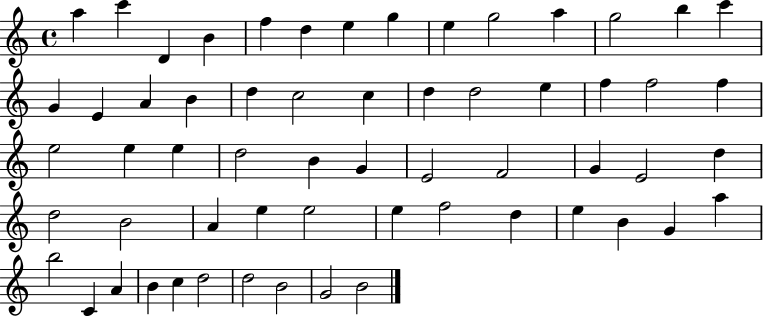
X:1
T:
M:C
L:1/8
K:C
a2 c'2 D2 B2 | f2 d2 e2 g2 | e2 g4 a2 | g4 b2 c'2 |
G2 E2 A2 B2 | d2 c4 c2 | d2 d4 e2 | f2 f4 f2 |
e4 e2 e2 | d4 B2 G2 | E4 F4 | G2 E4 d2 |
d4 B4 | A2 e2 e4 | e2 f4 d2 | e2 B2 G2 a2 |
b4 C2 A2 | B2 c2 d4 | d4 B4 | G4 B4 |]